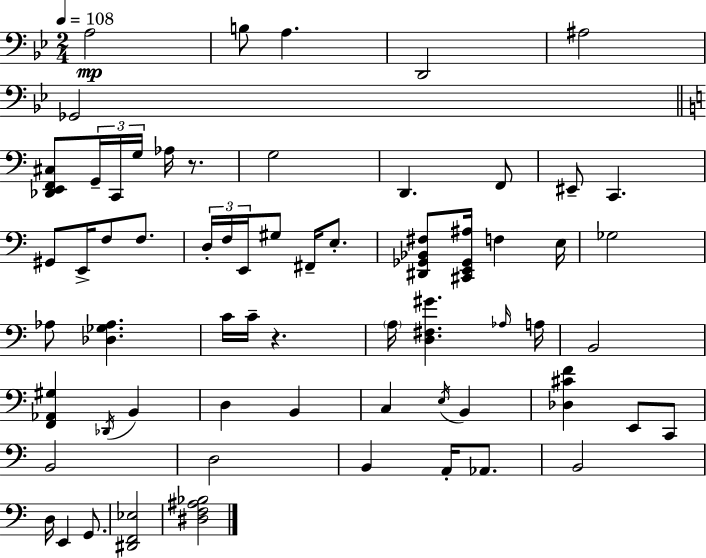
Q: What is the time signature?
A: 2/4